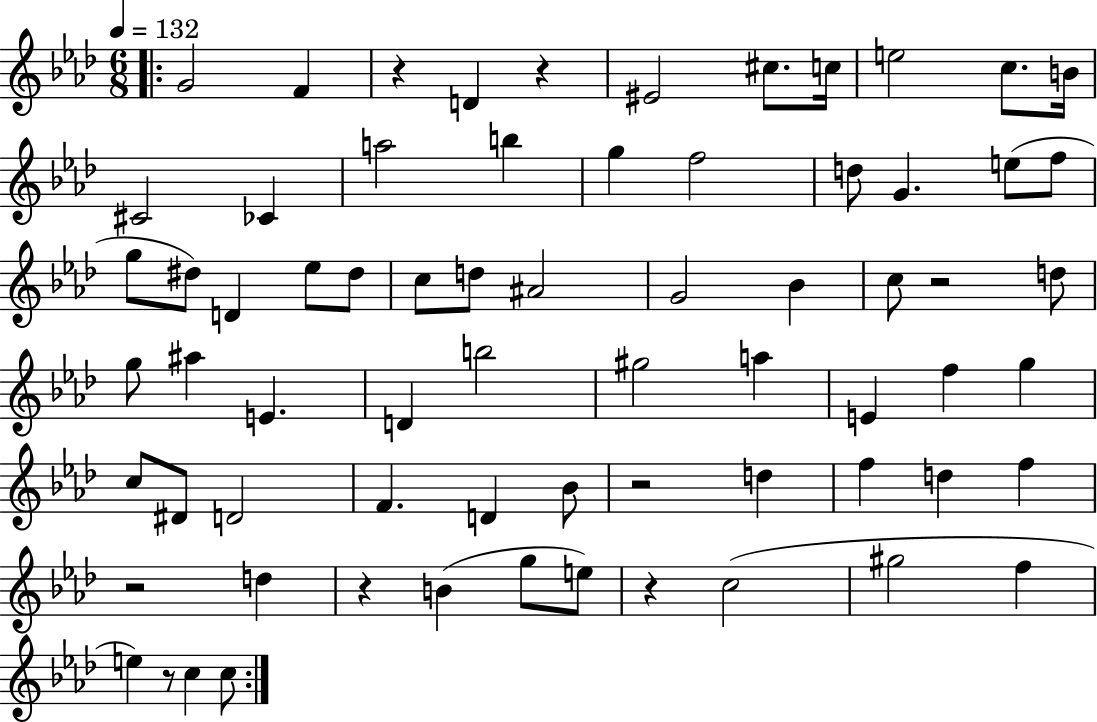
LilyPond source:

{
  \clef treble
  \numericTimeSignature
  \time 6/8
  \key aes \major
  \tempo 4 = 132
  \repeat volta 2 { \bar ".|:" g'2 f'4 | r4 d'4 r4 | eis'2 cis''8. c''16 | e''2 c''8. b'16 | \break cis'2 ces'4 | a''2 b''4 | g''4 f''2 | d''8 g'4. e''8( f''8 | \break g''8 dis''8) d'4 ees''8 dis''8 | c''8 d''8 ais'2 | g'2 bes'4 | c''8 r2 d''8 | \break g''8 ais''4 e'4. | d'4 b''2 | gis''2 a''4 | e'4 f''4 g''4 | \break c''8 dis'8 d'2 | f'4. d'4 bes'8 | r2 d''4 | f''4 d''4 f''4 | \break r2 d''4 | r4 b'4( g''8 e''8) | r4 c''2( | gis''2 f''4 | \break e''4) r8 c''4 c''8 | }
}